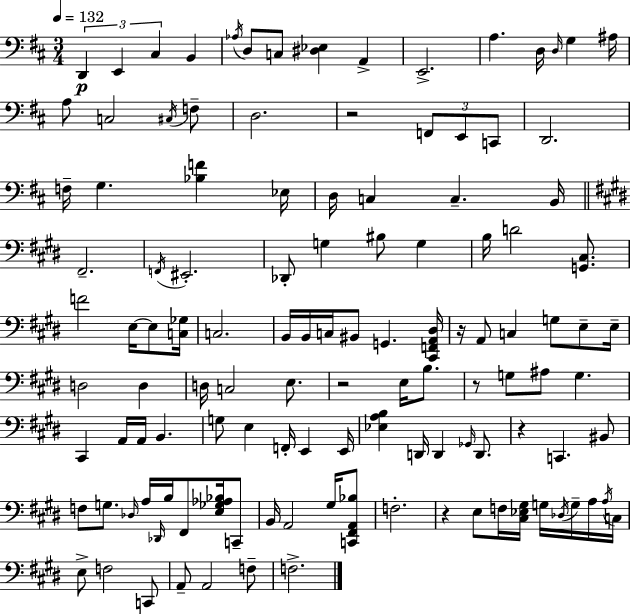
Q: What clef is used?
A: bass